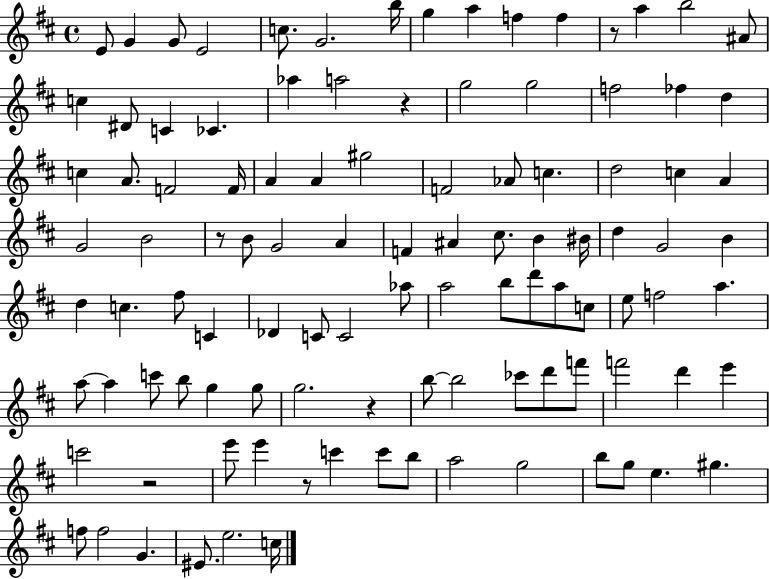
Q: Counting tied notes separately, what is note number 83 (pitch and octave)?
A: C6